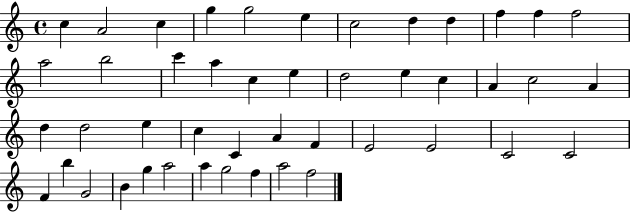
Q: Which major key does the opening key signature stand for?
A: C major